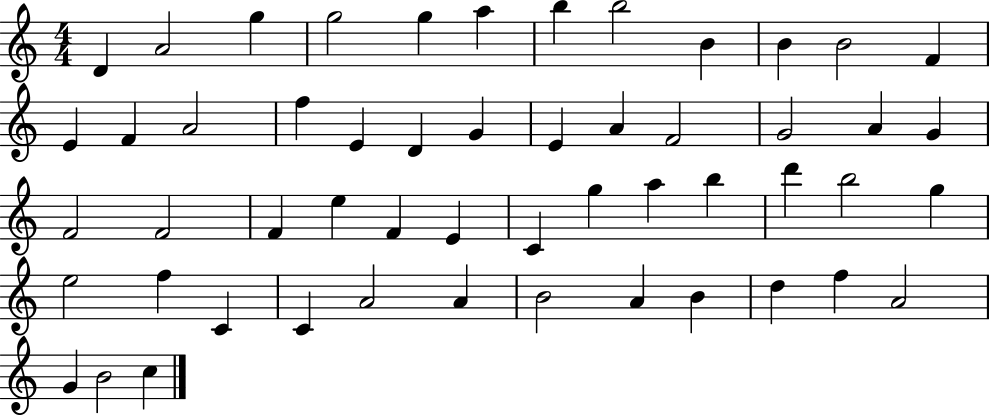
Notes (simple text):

D4/q A4/h G5/q G5/h G5/q A5/q B5/q B5/h B4/q B4/q B4/h F4/q E4/q F4/q A4/h F5/q E4/q D4/q G4/q E4/q A4/q F4/h G4/h A4/q G4/q F4/h F4/h F4/q E5/q F4/q E4/q C4/q G5/q A5/q B5/q D6/q B5/h G5/q E5/h F5/q C4/q C4/q A4/h A4/q B4/h A4/q B4/q D5/q F5/q A4/h G4/q B4/h C5/q